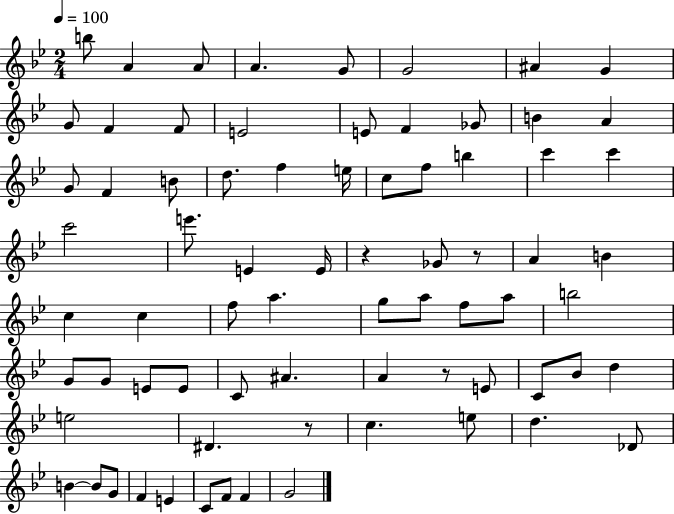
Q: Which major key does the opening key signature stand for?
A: Bb major